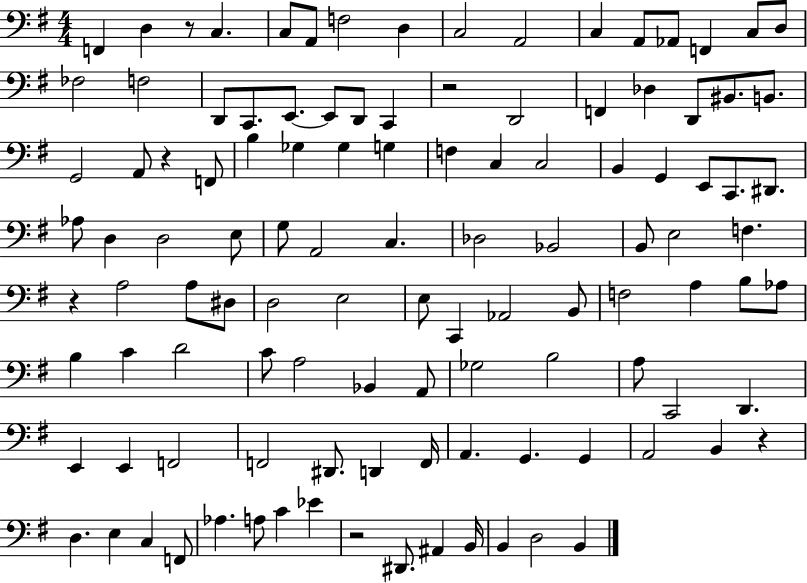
X:1
T:
M:4/4
L:1/8
K:G clef=bass
=F,,2 D,2 z C,3 | C, A,, =F,4 D,2 | C,4 A,,4 | C,2 A,, _A,, =F,,2 C, D, |
_F,4 =F,4 | D,, C,,3/2 E,,3/2- E,, D,, C,,2 | z4 D,,4 | =F,,2 _D,2 =D,, ^B,,3/2 =B,,3/2 |
G,,4 A,, z2 =F,, | B,2 _G,2 _G,2 =G,2 | =F,2 C,2 C,4 | B,,2 G,,2 E,, C,,3/2 ^D,,3/2 |
_A, D,2 D,4 E, | G, A,,4 C,3 | _D,4 _B,,4 | B,, E,4 =F,3 |
z2 A,4 A, ^D, | D,4 E,4 | E, C,,2 _A,,4 B,, | =F,4 A,2 B, _A, |
B,2 C2 D4 | C A,4 _B,,2 A,, | _G,4 B,4 | A, C,,4 D,,3 |
E,,2 E,,2 =F,,4 | =F,,4 ^D,,3/2 =D,,2 =F,,/2 | A,,3 G,,3 G,,2 | A,,4 B,,2 z2 |
D,3 E,2 C,2 =F,, | _A,3 =A, C2 _E2 | z4 ^D,,3/2 ^A,,2 B,,/2 | B,,2 D,4 B,,2 |]